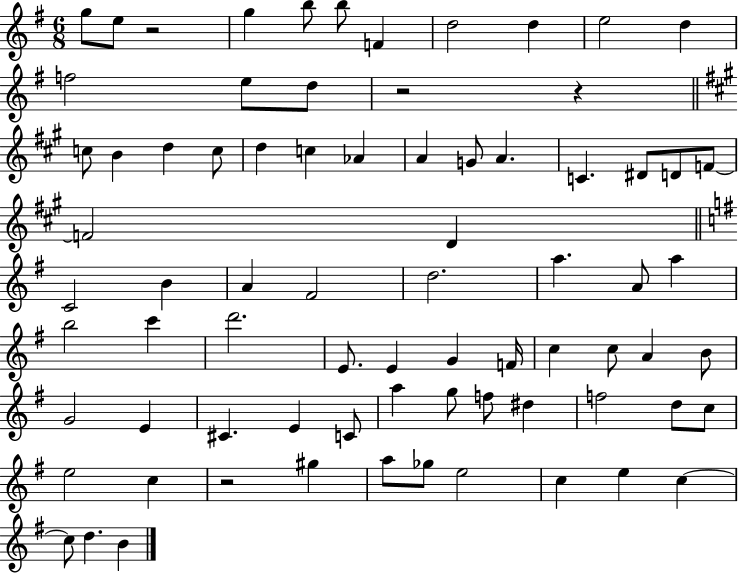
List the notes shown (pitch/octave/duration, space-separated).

G5/e E5/e R/h G5/q B5/e B5/e F4/q D5/h D5/q E5/h D5/q F5/h E5/e D5/e R/h R/q C5/e B4/q D5/q C5/e D5/q C5/q Ab4/q A4/q G4/e A4/q. C4/q. D#4/e D4/e F4/e F4/h D4/q C4/h B4/q A4/q F#4/h D5/h. A5/q. A4/e A5/q B5/h C6/q D6/h. E4/e. E4/q G4/q F4/s C5/q C5/e A4/q B4/e G4/h E4/q C#4/q. E4/q C4/e A5/q G5/e F5/e D#5/q F5/h D5/e C5/e E5/h C5/q R/h G#5/q A5/e Gb5/e E5/h C5/q E5/q C5/q C5/e D5/q. B4/q